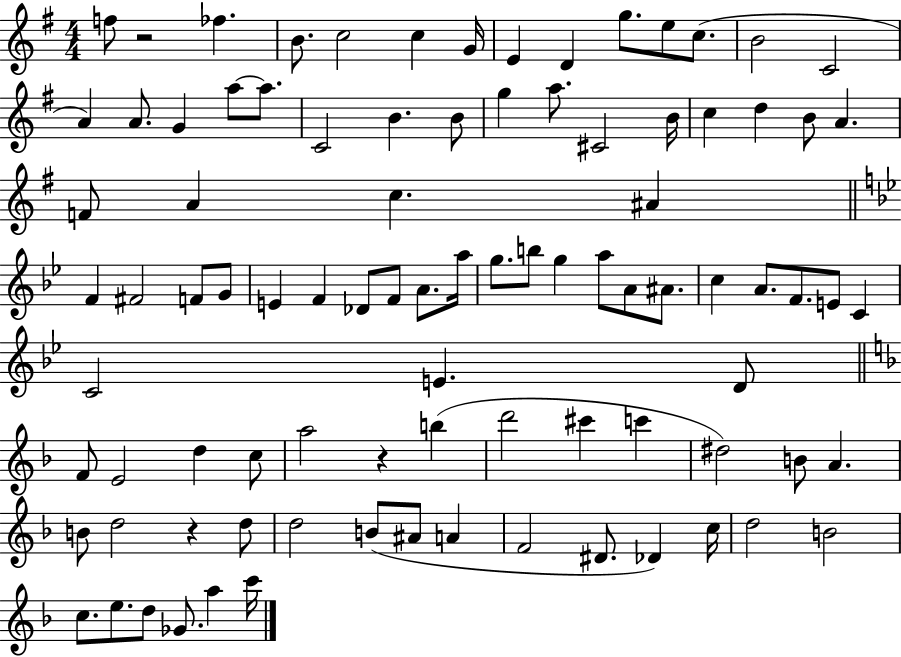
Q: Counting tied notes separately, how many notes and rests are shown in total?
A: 91